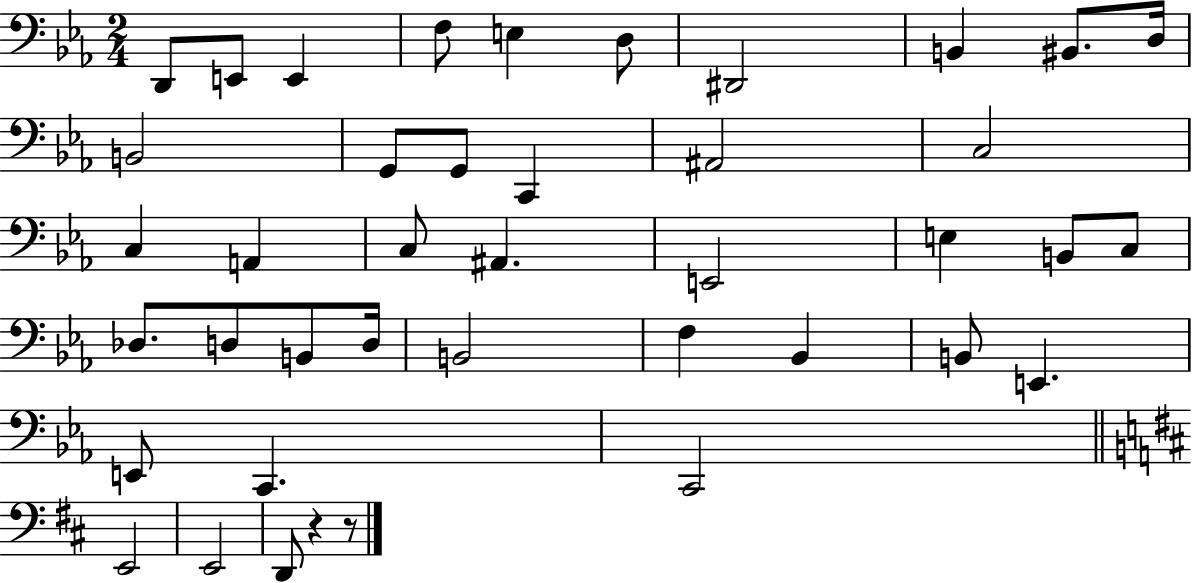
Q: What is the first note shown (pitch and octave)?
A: D2